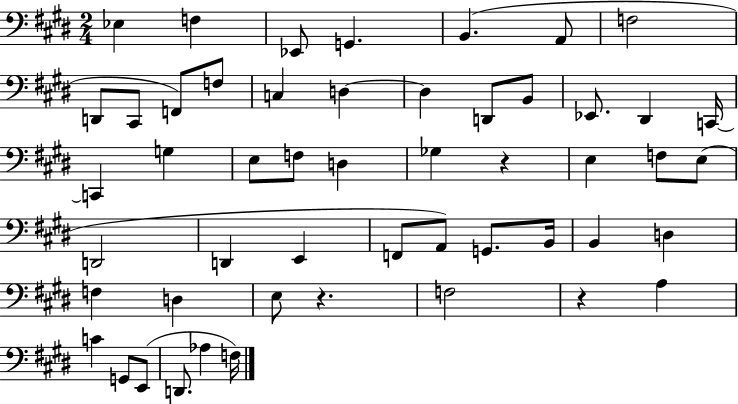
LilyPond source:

{
  \clef bass
  \numericTimeSignature
  \time 2/4
  \key e \major
  ees4 f4 | ees,8 g,4. | b,4.( a,8 | f2 | \break d,8 cis,8 f,8) f8 | c4 d4~ | d4 d,8 b,8 | ees,8. dis,4 c,16~ | \break c,4 g4 | e8 f8 d4 | ges4 r4 | e4 f8 e8( | \break d,2 | d,4 e,4 | f,8 a,8) g,8. b,16 | b,4 d4 | \break f4 d4 | e8 r4. | f2 | r4 a4 | \break c'4 g,8 e,8( | d,8. aes4 f16) | \bar "|."
}